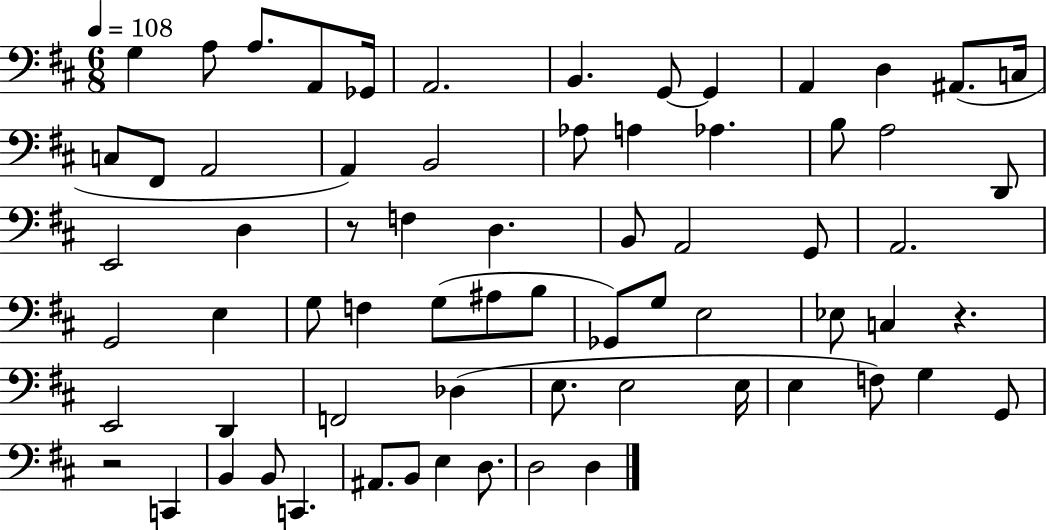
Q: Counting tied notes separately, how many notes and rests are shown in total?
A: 68